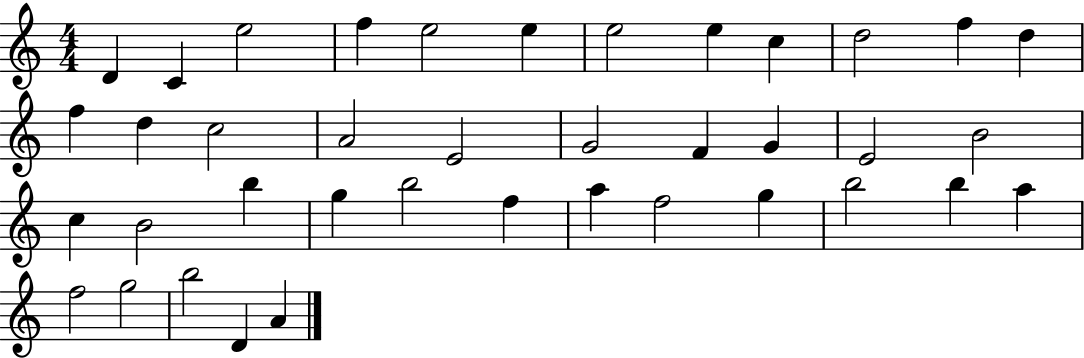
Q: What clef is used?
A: treble